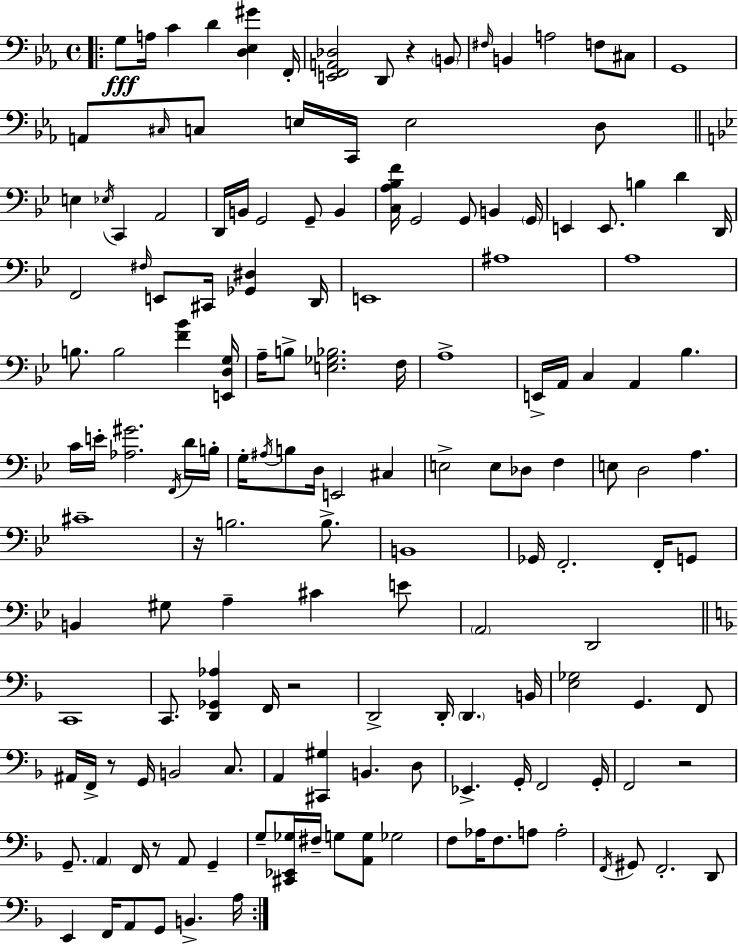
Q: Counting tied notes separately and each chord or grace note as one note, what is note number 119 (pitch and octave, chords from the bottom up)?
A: Eb2